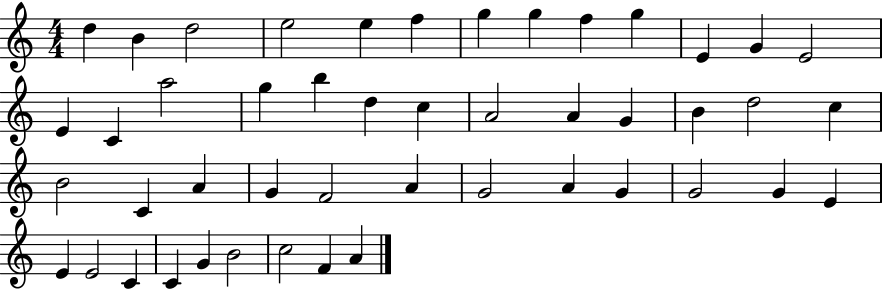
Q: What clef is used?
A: treble